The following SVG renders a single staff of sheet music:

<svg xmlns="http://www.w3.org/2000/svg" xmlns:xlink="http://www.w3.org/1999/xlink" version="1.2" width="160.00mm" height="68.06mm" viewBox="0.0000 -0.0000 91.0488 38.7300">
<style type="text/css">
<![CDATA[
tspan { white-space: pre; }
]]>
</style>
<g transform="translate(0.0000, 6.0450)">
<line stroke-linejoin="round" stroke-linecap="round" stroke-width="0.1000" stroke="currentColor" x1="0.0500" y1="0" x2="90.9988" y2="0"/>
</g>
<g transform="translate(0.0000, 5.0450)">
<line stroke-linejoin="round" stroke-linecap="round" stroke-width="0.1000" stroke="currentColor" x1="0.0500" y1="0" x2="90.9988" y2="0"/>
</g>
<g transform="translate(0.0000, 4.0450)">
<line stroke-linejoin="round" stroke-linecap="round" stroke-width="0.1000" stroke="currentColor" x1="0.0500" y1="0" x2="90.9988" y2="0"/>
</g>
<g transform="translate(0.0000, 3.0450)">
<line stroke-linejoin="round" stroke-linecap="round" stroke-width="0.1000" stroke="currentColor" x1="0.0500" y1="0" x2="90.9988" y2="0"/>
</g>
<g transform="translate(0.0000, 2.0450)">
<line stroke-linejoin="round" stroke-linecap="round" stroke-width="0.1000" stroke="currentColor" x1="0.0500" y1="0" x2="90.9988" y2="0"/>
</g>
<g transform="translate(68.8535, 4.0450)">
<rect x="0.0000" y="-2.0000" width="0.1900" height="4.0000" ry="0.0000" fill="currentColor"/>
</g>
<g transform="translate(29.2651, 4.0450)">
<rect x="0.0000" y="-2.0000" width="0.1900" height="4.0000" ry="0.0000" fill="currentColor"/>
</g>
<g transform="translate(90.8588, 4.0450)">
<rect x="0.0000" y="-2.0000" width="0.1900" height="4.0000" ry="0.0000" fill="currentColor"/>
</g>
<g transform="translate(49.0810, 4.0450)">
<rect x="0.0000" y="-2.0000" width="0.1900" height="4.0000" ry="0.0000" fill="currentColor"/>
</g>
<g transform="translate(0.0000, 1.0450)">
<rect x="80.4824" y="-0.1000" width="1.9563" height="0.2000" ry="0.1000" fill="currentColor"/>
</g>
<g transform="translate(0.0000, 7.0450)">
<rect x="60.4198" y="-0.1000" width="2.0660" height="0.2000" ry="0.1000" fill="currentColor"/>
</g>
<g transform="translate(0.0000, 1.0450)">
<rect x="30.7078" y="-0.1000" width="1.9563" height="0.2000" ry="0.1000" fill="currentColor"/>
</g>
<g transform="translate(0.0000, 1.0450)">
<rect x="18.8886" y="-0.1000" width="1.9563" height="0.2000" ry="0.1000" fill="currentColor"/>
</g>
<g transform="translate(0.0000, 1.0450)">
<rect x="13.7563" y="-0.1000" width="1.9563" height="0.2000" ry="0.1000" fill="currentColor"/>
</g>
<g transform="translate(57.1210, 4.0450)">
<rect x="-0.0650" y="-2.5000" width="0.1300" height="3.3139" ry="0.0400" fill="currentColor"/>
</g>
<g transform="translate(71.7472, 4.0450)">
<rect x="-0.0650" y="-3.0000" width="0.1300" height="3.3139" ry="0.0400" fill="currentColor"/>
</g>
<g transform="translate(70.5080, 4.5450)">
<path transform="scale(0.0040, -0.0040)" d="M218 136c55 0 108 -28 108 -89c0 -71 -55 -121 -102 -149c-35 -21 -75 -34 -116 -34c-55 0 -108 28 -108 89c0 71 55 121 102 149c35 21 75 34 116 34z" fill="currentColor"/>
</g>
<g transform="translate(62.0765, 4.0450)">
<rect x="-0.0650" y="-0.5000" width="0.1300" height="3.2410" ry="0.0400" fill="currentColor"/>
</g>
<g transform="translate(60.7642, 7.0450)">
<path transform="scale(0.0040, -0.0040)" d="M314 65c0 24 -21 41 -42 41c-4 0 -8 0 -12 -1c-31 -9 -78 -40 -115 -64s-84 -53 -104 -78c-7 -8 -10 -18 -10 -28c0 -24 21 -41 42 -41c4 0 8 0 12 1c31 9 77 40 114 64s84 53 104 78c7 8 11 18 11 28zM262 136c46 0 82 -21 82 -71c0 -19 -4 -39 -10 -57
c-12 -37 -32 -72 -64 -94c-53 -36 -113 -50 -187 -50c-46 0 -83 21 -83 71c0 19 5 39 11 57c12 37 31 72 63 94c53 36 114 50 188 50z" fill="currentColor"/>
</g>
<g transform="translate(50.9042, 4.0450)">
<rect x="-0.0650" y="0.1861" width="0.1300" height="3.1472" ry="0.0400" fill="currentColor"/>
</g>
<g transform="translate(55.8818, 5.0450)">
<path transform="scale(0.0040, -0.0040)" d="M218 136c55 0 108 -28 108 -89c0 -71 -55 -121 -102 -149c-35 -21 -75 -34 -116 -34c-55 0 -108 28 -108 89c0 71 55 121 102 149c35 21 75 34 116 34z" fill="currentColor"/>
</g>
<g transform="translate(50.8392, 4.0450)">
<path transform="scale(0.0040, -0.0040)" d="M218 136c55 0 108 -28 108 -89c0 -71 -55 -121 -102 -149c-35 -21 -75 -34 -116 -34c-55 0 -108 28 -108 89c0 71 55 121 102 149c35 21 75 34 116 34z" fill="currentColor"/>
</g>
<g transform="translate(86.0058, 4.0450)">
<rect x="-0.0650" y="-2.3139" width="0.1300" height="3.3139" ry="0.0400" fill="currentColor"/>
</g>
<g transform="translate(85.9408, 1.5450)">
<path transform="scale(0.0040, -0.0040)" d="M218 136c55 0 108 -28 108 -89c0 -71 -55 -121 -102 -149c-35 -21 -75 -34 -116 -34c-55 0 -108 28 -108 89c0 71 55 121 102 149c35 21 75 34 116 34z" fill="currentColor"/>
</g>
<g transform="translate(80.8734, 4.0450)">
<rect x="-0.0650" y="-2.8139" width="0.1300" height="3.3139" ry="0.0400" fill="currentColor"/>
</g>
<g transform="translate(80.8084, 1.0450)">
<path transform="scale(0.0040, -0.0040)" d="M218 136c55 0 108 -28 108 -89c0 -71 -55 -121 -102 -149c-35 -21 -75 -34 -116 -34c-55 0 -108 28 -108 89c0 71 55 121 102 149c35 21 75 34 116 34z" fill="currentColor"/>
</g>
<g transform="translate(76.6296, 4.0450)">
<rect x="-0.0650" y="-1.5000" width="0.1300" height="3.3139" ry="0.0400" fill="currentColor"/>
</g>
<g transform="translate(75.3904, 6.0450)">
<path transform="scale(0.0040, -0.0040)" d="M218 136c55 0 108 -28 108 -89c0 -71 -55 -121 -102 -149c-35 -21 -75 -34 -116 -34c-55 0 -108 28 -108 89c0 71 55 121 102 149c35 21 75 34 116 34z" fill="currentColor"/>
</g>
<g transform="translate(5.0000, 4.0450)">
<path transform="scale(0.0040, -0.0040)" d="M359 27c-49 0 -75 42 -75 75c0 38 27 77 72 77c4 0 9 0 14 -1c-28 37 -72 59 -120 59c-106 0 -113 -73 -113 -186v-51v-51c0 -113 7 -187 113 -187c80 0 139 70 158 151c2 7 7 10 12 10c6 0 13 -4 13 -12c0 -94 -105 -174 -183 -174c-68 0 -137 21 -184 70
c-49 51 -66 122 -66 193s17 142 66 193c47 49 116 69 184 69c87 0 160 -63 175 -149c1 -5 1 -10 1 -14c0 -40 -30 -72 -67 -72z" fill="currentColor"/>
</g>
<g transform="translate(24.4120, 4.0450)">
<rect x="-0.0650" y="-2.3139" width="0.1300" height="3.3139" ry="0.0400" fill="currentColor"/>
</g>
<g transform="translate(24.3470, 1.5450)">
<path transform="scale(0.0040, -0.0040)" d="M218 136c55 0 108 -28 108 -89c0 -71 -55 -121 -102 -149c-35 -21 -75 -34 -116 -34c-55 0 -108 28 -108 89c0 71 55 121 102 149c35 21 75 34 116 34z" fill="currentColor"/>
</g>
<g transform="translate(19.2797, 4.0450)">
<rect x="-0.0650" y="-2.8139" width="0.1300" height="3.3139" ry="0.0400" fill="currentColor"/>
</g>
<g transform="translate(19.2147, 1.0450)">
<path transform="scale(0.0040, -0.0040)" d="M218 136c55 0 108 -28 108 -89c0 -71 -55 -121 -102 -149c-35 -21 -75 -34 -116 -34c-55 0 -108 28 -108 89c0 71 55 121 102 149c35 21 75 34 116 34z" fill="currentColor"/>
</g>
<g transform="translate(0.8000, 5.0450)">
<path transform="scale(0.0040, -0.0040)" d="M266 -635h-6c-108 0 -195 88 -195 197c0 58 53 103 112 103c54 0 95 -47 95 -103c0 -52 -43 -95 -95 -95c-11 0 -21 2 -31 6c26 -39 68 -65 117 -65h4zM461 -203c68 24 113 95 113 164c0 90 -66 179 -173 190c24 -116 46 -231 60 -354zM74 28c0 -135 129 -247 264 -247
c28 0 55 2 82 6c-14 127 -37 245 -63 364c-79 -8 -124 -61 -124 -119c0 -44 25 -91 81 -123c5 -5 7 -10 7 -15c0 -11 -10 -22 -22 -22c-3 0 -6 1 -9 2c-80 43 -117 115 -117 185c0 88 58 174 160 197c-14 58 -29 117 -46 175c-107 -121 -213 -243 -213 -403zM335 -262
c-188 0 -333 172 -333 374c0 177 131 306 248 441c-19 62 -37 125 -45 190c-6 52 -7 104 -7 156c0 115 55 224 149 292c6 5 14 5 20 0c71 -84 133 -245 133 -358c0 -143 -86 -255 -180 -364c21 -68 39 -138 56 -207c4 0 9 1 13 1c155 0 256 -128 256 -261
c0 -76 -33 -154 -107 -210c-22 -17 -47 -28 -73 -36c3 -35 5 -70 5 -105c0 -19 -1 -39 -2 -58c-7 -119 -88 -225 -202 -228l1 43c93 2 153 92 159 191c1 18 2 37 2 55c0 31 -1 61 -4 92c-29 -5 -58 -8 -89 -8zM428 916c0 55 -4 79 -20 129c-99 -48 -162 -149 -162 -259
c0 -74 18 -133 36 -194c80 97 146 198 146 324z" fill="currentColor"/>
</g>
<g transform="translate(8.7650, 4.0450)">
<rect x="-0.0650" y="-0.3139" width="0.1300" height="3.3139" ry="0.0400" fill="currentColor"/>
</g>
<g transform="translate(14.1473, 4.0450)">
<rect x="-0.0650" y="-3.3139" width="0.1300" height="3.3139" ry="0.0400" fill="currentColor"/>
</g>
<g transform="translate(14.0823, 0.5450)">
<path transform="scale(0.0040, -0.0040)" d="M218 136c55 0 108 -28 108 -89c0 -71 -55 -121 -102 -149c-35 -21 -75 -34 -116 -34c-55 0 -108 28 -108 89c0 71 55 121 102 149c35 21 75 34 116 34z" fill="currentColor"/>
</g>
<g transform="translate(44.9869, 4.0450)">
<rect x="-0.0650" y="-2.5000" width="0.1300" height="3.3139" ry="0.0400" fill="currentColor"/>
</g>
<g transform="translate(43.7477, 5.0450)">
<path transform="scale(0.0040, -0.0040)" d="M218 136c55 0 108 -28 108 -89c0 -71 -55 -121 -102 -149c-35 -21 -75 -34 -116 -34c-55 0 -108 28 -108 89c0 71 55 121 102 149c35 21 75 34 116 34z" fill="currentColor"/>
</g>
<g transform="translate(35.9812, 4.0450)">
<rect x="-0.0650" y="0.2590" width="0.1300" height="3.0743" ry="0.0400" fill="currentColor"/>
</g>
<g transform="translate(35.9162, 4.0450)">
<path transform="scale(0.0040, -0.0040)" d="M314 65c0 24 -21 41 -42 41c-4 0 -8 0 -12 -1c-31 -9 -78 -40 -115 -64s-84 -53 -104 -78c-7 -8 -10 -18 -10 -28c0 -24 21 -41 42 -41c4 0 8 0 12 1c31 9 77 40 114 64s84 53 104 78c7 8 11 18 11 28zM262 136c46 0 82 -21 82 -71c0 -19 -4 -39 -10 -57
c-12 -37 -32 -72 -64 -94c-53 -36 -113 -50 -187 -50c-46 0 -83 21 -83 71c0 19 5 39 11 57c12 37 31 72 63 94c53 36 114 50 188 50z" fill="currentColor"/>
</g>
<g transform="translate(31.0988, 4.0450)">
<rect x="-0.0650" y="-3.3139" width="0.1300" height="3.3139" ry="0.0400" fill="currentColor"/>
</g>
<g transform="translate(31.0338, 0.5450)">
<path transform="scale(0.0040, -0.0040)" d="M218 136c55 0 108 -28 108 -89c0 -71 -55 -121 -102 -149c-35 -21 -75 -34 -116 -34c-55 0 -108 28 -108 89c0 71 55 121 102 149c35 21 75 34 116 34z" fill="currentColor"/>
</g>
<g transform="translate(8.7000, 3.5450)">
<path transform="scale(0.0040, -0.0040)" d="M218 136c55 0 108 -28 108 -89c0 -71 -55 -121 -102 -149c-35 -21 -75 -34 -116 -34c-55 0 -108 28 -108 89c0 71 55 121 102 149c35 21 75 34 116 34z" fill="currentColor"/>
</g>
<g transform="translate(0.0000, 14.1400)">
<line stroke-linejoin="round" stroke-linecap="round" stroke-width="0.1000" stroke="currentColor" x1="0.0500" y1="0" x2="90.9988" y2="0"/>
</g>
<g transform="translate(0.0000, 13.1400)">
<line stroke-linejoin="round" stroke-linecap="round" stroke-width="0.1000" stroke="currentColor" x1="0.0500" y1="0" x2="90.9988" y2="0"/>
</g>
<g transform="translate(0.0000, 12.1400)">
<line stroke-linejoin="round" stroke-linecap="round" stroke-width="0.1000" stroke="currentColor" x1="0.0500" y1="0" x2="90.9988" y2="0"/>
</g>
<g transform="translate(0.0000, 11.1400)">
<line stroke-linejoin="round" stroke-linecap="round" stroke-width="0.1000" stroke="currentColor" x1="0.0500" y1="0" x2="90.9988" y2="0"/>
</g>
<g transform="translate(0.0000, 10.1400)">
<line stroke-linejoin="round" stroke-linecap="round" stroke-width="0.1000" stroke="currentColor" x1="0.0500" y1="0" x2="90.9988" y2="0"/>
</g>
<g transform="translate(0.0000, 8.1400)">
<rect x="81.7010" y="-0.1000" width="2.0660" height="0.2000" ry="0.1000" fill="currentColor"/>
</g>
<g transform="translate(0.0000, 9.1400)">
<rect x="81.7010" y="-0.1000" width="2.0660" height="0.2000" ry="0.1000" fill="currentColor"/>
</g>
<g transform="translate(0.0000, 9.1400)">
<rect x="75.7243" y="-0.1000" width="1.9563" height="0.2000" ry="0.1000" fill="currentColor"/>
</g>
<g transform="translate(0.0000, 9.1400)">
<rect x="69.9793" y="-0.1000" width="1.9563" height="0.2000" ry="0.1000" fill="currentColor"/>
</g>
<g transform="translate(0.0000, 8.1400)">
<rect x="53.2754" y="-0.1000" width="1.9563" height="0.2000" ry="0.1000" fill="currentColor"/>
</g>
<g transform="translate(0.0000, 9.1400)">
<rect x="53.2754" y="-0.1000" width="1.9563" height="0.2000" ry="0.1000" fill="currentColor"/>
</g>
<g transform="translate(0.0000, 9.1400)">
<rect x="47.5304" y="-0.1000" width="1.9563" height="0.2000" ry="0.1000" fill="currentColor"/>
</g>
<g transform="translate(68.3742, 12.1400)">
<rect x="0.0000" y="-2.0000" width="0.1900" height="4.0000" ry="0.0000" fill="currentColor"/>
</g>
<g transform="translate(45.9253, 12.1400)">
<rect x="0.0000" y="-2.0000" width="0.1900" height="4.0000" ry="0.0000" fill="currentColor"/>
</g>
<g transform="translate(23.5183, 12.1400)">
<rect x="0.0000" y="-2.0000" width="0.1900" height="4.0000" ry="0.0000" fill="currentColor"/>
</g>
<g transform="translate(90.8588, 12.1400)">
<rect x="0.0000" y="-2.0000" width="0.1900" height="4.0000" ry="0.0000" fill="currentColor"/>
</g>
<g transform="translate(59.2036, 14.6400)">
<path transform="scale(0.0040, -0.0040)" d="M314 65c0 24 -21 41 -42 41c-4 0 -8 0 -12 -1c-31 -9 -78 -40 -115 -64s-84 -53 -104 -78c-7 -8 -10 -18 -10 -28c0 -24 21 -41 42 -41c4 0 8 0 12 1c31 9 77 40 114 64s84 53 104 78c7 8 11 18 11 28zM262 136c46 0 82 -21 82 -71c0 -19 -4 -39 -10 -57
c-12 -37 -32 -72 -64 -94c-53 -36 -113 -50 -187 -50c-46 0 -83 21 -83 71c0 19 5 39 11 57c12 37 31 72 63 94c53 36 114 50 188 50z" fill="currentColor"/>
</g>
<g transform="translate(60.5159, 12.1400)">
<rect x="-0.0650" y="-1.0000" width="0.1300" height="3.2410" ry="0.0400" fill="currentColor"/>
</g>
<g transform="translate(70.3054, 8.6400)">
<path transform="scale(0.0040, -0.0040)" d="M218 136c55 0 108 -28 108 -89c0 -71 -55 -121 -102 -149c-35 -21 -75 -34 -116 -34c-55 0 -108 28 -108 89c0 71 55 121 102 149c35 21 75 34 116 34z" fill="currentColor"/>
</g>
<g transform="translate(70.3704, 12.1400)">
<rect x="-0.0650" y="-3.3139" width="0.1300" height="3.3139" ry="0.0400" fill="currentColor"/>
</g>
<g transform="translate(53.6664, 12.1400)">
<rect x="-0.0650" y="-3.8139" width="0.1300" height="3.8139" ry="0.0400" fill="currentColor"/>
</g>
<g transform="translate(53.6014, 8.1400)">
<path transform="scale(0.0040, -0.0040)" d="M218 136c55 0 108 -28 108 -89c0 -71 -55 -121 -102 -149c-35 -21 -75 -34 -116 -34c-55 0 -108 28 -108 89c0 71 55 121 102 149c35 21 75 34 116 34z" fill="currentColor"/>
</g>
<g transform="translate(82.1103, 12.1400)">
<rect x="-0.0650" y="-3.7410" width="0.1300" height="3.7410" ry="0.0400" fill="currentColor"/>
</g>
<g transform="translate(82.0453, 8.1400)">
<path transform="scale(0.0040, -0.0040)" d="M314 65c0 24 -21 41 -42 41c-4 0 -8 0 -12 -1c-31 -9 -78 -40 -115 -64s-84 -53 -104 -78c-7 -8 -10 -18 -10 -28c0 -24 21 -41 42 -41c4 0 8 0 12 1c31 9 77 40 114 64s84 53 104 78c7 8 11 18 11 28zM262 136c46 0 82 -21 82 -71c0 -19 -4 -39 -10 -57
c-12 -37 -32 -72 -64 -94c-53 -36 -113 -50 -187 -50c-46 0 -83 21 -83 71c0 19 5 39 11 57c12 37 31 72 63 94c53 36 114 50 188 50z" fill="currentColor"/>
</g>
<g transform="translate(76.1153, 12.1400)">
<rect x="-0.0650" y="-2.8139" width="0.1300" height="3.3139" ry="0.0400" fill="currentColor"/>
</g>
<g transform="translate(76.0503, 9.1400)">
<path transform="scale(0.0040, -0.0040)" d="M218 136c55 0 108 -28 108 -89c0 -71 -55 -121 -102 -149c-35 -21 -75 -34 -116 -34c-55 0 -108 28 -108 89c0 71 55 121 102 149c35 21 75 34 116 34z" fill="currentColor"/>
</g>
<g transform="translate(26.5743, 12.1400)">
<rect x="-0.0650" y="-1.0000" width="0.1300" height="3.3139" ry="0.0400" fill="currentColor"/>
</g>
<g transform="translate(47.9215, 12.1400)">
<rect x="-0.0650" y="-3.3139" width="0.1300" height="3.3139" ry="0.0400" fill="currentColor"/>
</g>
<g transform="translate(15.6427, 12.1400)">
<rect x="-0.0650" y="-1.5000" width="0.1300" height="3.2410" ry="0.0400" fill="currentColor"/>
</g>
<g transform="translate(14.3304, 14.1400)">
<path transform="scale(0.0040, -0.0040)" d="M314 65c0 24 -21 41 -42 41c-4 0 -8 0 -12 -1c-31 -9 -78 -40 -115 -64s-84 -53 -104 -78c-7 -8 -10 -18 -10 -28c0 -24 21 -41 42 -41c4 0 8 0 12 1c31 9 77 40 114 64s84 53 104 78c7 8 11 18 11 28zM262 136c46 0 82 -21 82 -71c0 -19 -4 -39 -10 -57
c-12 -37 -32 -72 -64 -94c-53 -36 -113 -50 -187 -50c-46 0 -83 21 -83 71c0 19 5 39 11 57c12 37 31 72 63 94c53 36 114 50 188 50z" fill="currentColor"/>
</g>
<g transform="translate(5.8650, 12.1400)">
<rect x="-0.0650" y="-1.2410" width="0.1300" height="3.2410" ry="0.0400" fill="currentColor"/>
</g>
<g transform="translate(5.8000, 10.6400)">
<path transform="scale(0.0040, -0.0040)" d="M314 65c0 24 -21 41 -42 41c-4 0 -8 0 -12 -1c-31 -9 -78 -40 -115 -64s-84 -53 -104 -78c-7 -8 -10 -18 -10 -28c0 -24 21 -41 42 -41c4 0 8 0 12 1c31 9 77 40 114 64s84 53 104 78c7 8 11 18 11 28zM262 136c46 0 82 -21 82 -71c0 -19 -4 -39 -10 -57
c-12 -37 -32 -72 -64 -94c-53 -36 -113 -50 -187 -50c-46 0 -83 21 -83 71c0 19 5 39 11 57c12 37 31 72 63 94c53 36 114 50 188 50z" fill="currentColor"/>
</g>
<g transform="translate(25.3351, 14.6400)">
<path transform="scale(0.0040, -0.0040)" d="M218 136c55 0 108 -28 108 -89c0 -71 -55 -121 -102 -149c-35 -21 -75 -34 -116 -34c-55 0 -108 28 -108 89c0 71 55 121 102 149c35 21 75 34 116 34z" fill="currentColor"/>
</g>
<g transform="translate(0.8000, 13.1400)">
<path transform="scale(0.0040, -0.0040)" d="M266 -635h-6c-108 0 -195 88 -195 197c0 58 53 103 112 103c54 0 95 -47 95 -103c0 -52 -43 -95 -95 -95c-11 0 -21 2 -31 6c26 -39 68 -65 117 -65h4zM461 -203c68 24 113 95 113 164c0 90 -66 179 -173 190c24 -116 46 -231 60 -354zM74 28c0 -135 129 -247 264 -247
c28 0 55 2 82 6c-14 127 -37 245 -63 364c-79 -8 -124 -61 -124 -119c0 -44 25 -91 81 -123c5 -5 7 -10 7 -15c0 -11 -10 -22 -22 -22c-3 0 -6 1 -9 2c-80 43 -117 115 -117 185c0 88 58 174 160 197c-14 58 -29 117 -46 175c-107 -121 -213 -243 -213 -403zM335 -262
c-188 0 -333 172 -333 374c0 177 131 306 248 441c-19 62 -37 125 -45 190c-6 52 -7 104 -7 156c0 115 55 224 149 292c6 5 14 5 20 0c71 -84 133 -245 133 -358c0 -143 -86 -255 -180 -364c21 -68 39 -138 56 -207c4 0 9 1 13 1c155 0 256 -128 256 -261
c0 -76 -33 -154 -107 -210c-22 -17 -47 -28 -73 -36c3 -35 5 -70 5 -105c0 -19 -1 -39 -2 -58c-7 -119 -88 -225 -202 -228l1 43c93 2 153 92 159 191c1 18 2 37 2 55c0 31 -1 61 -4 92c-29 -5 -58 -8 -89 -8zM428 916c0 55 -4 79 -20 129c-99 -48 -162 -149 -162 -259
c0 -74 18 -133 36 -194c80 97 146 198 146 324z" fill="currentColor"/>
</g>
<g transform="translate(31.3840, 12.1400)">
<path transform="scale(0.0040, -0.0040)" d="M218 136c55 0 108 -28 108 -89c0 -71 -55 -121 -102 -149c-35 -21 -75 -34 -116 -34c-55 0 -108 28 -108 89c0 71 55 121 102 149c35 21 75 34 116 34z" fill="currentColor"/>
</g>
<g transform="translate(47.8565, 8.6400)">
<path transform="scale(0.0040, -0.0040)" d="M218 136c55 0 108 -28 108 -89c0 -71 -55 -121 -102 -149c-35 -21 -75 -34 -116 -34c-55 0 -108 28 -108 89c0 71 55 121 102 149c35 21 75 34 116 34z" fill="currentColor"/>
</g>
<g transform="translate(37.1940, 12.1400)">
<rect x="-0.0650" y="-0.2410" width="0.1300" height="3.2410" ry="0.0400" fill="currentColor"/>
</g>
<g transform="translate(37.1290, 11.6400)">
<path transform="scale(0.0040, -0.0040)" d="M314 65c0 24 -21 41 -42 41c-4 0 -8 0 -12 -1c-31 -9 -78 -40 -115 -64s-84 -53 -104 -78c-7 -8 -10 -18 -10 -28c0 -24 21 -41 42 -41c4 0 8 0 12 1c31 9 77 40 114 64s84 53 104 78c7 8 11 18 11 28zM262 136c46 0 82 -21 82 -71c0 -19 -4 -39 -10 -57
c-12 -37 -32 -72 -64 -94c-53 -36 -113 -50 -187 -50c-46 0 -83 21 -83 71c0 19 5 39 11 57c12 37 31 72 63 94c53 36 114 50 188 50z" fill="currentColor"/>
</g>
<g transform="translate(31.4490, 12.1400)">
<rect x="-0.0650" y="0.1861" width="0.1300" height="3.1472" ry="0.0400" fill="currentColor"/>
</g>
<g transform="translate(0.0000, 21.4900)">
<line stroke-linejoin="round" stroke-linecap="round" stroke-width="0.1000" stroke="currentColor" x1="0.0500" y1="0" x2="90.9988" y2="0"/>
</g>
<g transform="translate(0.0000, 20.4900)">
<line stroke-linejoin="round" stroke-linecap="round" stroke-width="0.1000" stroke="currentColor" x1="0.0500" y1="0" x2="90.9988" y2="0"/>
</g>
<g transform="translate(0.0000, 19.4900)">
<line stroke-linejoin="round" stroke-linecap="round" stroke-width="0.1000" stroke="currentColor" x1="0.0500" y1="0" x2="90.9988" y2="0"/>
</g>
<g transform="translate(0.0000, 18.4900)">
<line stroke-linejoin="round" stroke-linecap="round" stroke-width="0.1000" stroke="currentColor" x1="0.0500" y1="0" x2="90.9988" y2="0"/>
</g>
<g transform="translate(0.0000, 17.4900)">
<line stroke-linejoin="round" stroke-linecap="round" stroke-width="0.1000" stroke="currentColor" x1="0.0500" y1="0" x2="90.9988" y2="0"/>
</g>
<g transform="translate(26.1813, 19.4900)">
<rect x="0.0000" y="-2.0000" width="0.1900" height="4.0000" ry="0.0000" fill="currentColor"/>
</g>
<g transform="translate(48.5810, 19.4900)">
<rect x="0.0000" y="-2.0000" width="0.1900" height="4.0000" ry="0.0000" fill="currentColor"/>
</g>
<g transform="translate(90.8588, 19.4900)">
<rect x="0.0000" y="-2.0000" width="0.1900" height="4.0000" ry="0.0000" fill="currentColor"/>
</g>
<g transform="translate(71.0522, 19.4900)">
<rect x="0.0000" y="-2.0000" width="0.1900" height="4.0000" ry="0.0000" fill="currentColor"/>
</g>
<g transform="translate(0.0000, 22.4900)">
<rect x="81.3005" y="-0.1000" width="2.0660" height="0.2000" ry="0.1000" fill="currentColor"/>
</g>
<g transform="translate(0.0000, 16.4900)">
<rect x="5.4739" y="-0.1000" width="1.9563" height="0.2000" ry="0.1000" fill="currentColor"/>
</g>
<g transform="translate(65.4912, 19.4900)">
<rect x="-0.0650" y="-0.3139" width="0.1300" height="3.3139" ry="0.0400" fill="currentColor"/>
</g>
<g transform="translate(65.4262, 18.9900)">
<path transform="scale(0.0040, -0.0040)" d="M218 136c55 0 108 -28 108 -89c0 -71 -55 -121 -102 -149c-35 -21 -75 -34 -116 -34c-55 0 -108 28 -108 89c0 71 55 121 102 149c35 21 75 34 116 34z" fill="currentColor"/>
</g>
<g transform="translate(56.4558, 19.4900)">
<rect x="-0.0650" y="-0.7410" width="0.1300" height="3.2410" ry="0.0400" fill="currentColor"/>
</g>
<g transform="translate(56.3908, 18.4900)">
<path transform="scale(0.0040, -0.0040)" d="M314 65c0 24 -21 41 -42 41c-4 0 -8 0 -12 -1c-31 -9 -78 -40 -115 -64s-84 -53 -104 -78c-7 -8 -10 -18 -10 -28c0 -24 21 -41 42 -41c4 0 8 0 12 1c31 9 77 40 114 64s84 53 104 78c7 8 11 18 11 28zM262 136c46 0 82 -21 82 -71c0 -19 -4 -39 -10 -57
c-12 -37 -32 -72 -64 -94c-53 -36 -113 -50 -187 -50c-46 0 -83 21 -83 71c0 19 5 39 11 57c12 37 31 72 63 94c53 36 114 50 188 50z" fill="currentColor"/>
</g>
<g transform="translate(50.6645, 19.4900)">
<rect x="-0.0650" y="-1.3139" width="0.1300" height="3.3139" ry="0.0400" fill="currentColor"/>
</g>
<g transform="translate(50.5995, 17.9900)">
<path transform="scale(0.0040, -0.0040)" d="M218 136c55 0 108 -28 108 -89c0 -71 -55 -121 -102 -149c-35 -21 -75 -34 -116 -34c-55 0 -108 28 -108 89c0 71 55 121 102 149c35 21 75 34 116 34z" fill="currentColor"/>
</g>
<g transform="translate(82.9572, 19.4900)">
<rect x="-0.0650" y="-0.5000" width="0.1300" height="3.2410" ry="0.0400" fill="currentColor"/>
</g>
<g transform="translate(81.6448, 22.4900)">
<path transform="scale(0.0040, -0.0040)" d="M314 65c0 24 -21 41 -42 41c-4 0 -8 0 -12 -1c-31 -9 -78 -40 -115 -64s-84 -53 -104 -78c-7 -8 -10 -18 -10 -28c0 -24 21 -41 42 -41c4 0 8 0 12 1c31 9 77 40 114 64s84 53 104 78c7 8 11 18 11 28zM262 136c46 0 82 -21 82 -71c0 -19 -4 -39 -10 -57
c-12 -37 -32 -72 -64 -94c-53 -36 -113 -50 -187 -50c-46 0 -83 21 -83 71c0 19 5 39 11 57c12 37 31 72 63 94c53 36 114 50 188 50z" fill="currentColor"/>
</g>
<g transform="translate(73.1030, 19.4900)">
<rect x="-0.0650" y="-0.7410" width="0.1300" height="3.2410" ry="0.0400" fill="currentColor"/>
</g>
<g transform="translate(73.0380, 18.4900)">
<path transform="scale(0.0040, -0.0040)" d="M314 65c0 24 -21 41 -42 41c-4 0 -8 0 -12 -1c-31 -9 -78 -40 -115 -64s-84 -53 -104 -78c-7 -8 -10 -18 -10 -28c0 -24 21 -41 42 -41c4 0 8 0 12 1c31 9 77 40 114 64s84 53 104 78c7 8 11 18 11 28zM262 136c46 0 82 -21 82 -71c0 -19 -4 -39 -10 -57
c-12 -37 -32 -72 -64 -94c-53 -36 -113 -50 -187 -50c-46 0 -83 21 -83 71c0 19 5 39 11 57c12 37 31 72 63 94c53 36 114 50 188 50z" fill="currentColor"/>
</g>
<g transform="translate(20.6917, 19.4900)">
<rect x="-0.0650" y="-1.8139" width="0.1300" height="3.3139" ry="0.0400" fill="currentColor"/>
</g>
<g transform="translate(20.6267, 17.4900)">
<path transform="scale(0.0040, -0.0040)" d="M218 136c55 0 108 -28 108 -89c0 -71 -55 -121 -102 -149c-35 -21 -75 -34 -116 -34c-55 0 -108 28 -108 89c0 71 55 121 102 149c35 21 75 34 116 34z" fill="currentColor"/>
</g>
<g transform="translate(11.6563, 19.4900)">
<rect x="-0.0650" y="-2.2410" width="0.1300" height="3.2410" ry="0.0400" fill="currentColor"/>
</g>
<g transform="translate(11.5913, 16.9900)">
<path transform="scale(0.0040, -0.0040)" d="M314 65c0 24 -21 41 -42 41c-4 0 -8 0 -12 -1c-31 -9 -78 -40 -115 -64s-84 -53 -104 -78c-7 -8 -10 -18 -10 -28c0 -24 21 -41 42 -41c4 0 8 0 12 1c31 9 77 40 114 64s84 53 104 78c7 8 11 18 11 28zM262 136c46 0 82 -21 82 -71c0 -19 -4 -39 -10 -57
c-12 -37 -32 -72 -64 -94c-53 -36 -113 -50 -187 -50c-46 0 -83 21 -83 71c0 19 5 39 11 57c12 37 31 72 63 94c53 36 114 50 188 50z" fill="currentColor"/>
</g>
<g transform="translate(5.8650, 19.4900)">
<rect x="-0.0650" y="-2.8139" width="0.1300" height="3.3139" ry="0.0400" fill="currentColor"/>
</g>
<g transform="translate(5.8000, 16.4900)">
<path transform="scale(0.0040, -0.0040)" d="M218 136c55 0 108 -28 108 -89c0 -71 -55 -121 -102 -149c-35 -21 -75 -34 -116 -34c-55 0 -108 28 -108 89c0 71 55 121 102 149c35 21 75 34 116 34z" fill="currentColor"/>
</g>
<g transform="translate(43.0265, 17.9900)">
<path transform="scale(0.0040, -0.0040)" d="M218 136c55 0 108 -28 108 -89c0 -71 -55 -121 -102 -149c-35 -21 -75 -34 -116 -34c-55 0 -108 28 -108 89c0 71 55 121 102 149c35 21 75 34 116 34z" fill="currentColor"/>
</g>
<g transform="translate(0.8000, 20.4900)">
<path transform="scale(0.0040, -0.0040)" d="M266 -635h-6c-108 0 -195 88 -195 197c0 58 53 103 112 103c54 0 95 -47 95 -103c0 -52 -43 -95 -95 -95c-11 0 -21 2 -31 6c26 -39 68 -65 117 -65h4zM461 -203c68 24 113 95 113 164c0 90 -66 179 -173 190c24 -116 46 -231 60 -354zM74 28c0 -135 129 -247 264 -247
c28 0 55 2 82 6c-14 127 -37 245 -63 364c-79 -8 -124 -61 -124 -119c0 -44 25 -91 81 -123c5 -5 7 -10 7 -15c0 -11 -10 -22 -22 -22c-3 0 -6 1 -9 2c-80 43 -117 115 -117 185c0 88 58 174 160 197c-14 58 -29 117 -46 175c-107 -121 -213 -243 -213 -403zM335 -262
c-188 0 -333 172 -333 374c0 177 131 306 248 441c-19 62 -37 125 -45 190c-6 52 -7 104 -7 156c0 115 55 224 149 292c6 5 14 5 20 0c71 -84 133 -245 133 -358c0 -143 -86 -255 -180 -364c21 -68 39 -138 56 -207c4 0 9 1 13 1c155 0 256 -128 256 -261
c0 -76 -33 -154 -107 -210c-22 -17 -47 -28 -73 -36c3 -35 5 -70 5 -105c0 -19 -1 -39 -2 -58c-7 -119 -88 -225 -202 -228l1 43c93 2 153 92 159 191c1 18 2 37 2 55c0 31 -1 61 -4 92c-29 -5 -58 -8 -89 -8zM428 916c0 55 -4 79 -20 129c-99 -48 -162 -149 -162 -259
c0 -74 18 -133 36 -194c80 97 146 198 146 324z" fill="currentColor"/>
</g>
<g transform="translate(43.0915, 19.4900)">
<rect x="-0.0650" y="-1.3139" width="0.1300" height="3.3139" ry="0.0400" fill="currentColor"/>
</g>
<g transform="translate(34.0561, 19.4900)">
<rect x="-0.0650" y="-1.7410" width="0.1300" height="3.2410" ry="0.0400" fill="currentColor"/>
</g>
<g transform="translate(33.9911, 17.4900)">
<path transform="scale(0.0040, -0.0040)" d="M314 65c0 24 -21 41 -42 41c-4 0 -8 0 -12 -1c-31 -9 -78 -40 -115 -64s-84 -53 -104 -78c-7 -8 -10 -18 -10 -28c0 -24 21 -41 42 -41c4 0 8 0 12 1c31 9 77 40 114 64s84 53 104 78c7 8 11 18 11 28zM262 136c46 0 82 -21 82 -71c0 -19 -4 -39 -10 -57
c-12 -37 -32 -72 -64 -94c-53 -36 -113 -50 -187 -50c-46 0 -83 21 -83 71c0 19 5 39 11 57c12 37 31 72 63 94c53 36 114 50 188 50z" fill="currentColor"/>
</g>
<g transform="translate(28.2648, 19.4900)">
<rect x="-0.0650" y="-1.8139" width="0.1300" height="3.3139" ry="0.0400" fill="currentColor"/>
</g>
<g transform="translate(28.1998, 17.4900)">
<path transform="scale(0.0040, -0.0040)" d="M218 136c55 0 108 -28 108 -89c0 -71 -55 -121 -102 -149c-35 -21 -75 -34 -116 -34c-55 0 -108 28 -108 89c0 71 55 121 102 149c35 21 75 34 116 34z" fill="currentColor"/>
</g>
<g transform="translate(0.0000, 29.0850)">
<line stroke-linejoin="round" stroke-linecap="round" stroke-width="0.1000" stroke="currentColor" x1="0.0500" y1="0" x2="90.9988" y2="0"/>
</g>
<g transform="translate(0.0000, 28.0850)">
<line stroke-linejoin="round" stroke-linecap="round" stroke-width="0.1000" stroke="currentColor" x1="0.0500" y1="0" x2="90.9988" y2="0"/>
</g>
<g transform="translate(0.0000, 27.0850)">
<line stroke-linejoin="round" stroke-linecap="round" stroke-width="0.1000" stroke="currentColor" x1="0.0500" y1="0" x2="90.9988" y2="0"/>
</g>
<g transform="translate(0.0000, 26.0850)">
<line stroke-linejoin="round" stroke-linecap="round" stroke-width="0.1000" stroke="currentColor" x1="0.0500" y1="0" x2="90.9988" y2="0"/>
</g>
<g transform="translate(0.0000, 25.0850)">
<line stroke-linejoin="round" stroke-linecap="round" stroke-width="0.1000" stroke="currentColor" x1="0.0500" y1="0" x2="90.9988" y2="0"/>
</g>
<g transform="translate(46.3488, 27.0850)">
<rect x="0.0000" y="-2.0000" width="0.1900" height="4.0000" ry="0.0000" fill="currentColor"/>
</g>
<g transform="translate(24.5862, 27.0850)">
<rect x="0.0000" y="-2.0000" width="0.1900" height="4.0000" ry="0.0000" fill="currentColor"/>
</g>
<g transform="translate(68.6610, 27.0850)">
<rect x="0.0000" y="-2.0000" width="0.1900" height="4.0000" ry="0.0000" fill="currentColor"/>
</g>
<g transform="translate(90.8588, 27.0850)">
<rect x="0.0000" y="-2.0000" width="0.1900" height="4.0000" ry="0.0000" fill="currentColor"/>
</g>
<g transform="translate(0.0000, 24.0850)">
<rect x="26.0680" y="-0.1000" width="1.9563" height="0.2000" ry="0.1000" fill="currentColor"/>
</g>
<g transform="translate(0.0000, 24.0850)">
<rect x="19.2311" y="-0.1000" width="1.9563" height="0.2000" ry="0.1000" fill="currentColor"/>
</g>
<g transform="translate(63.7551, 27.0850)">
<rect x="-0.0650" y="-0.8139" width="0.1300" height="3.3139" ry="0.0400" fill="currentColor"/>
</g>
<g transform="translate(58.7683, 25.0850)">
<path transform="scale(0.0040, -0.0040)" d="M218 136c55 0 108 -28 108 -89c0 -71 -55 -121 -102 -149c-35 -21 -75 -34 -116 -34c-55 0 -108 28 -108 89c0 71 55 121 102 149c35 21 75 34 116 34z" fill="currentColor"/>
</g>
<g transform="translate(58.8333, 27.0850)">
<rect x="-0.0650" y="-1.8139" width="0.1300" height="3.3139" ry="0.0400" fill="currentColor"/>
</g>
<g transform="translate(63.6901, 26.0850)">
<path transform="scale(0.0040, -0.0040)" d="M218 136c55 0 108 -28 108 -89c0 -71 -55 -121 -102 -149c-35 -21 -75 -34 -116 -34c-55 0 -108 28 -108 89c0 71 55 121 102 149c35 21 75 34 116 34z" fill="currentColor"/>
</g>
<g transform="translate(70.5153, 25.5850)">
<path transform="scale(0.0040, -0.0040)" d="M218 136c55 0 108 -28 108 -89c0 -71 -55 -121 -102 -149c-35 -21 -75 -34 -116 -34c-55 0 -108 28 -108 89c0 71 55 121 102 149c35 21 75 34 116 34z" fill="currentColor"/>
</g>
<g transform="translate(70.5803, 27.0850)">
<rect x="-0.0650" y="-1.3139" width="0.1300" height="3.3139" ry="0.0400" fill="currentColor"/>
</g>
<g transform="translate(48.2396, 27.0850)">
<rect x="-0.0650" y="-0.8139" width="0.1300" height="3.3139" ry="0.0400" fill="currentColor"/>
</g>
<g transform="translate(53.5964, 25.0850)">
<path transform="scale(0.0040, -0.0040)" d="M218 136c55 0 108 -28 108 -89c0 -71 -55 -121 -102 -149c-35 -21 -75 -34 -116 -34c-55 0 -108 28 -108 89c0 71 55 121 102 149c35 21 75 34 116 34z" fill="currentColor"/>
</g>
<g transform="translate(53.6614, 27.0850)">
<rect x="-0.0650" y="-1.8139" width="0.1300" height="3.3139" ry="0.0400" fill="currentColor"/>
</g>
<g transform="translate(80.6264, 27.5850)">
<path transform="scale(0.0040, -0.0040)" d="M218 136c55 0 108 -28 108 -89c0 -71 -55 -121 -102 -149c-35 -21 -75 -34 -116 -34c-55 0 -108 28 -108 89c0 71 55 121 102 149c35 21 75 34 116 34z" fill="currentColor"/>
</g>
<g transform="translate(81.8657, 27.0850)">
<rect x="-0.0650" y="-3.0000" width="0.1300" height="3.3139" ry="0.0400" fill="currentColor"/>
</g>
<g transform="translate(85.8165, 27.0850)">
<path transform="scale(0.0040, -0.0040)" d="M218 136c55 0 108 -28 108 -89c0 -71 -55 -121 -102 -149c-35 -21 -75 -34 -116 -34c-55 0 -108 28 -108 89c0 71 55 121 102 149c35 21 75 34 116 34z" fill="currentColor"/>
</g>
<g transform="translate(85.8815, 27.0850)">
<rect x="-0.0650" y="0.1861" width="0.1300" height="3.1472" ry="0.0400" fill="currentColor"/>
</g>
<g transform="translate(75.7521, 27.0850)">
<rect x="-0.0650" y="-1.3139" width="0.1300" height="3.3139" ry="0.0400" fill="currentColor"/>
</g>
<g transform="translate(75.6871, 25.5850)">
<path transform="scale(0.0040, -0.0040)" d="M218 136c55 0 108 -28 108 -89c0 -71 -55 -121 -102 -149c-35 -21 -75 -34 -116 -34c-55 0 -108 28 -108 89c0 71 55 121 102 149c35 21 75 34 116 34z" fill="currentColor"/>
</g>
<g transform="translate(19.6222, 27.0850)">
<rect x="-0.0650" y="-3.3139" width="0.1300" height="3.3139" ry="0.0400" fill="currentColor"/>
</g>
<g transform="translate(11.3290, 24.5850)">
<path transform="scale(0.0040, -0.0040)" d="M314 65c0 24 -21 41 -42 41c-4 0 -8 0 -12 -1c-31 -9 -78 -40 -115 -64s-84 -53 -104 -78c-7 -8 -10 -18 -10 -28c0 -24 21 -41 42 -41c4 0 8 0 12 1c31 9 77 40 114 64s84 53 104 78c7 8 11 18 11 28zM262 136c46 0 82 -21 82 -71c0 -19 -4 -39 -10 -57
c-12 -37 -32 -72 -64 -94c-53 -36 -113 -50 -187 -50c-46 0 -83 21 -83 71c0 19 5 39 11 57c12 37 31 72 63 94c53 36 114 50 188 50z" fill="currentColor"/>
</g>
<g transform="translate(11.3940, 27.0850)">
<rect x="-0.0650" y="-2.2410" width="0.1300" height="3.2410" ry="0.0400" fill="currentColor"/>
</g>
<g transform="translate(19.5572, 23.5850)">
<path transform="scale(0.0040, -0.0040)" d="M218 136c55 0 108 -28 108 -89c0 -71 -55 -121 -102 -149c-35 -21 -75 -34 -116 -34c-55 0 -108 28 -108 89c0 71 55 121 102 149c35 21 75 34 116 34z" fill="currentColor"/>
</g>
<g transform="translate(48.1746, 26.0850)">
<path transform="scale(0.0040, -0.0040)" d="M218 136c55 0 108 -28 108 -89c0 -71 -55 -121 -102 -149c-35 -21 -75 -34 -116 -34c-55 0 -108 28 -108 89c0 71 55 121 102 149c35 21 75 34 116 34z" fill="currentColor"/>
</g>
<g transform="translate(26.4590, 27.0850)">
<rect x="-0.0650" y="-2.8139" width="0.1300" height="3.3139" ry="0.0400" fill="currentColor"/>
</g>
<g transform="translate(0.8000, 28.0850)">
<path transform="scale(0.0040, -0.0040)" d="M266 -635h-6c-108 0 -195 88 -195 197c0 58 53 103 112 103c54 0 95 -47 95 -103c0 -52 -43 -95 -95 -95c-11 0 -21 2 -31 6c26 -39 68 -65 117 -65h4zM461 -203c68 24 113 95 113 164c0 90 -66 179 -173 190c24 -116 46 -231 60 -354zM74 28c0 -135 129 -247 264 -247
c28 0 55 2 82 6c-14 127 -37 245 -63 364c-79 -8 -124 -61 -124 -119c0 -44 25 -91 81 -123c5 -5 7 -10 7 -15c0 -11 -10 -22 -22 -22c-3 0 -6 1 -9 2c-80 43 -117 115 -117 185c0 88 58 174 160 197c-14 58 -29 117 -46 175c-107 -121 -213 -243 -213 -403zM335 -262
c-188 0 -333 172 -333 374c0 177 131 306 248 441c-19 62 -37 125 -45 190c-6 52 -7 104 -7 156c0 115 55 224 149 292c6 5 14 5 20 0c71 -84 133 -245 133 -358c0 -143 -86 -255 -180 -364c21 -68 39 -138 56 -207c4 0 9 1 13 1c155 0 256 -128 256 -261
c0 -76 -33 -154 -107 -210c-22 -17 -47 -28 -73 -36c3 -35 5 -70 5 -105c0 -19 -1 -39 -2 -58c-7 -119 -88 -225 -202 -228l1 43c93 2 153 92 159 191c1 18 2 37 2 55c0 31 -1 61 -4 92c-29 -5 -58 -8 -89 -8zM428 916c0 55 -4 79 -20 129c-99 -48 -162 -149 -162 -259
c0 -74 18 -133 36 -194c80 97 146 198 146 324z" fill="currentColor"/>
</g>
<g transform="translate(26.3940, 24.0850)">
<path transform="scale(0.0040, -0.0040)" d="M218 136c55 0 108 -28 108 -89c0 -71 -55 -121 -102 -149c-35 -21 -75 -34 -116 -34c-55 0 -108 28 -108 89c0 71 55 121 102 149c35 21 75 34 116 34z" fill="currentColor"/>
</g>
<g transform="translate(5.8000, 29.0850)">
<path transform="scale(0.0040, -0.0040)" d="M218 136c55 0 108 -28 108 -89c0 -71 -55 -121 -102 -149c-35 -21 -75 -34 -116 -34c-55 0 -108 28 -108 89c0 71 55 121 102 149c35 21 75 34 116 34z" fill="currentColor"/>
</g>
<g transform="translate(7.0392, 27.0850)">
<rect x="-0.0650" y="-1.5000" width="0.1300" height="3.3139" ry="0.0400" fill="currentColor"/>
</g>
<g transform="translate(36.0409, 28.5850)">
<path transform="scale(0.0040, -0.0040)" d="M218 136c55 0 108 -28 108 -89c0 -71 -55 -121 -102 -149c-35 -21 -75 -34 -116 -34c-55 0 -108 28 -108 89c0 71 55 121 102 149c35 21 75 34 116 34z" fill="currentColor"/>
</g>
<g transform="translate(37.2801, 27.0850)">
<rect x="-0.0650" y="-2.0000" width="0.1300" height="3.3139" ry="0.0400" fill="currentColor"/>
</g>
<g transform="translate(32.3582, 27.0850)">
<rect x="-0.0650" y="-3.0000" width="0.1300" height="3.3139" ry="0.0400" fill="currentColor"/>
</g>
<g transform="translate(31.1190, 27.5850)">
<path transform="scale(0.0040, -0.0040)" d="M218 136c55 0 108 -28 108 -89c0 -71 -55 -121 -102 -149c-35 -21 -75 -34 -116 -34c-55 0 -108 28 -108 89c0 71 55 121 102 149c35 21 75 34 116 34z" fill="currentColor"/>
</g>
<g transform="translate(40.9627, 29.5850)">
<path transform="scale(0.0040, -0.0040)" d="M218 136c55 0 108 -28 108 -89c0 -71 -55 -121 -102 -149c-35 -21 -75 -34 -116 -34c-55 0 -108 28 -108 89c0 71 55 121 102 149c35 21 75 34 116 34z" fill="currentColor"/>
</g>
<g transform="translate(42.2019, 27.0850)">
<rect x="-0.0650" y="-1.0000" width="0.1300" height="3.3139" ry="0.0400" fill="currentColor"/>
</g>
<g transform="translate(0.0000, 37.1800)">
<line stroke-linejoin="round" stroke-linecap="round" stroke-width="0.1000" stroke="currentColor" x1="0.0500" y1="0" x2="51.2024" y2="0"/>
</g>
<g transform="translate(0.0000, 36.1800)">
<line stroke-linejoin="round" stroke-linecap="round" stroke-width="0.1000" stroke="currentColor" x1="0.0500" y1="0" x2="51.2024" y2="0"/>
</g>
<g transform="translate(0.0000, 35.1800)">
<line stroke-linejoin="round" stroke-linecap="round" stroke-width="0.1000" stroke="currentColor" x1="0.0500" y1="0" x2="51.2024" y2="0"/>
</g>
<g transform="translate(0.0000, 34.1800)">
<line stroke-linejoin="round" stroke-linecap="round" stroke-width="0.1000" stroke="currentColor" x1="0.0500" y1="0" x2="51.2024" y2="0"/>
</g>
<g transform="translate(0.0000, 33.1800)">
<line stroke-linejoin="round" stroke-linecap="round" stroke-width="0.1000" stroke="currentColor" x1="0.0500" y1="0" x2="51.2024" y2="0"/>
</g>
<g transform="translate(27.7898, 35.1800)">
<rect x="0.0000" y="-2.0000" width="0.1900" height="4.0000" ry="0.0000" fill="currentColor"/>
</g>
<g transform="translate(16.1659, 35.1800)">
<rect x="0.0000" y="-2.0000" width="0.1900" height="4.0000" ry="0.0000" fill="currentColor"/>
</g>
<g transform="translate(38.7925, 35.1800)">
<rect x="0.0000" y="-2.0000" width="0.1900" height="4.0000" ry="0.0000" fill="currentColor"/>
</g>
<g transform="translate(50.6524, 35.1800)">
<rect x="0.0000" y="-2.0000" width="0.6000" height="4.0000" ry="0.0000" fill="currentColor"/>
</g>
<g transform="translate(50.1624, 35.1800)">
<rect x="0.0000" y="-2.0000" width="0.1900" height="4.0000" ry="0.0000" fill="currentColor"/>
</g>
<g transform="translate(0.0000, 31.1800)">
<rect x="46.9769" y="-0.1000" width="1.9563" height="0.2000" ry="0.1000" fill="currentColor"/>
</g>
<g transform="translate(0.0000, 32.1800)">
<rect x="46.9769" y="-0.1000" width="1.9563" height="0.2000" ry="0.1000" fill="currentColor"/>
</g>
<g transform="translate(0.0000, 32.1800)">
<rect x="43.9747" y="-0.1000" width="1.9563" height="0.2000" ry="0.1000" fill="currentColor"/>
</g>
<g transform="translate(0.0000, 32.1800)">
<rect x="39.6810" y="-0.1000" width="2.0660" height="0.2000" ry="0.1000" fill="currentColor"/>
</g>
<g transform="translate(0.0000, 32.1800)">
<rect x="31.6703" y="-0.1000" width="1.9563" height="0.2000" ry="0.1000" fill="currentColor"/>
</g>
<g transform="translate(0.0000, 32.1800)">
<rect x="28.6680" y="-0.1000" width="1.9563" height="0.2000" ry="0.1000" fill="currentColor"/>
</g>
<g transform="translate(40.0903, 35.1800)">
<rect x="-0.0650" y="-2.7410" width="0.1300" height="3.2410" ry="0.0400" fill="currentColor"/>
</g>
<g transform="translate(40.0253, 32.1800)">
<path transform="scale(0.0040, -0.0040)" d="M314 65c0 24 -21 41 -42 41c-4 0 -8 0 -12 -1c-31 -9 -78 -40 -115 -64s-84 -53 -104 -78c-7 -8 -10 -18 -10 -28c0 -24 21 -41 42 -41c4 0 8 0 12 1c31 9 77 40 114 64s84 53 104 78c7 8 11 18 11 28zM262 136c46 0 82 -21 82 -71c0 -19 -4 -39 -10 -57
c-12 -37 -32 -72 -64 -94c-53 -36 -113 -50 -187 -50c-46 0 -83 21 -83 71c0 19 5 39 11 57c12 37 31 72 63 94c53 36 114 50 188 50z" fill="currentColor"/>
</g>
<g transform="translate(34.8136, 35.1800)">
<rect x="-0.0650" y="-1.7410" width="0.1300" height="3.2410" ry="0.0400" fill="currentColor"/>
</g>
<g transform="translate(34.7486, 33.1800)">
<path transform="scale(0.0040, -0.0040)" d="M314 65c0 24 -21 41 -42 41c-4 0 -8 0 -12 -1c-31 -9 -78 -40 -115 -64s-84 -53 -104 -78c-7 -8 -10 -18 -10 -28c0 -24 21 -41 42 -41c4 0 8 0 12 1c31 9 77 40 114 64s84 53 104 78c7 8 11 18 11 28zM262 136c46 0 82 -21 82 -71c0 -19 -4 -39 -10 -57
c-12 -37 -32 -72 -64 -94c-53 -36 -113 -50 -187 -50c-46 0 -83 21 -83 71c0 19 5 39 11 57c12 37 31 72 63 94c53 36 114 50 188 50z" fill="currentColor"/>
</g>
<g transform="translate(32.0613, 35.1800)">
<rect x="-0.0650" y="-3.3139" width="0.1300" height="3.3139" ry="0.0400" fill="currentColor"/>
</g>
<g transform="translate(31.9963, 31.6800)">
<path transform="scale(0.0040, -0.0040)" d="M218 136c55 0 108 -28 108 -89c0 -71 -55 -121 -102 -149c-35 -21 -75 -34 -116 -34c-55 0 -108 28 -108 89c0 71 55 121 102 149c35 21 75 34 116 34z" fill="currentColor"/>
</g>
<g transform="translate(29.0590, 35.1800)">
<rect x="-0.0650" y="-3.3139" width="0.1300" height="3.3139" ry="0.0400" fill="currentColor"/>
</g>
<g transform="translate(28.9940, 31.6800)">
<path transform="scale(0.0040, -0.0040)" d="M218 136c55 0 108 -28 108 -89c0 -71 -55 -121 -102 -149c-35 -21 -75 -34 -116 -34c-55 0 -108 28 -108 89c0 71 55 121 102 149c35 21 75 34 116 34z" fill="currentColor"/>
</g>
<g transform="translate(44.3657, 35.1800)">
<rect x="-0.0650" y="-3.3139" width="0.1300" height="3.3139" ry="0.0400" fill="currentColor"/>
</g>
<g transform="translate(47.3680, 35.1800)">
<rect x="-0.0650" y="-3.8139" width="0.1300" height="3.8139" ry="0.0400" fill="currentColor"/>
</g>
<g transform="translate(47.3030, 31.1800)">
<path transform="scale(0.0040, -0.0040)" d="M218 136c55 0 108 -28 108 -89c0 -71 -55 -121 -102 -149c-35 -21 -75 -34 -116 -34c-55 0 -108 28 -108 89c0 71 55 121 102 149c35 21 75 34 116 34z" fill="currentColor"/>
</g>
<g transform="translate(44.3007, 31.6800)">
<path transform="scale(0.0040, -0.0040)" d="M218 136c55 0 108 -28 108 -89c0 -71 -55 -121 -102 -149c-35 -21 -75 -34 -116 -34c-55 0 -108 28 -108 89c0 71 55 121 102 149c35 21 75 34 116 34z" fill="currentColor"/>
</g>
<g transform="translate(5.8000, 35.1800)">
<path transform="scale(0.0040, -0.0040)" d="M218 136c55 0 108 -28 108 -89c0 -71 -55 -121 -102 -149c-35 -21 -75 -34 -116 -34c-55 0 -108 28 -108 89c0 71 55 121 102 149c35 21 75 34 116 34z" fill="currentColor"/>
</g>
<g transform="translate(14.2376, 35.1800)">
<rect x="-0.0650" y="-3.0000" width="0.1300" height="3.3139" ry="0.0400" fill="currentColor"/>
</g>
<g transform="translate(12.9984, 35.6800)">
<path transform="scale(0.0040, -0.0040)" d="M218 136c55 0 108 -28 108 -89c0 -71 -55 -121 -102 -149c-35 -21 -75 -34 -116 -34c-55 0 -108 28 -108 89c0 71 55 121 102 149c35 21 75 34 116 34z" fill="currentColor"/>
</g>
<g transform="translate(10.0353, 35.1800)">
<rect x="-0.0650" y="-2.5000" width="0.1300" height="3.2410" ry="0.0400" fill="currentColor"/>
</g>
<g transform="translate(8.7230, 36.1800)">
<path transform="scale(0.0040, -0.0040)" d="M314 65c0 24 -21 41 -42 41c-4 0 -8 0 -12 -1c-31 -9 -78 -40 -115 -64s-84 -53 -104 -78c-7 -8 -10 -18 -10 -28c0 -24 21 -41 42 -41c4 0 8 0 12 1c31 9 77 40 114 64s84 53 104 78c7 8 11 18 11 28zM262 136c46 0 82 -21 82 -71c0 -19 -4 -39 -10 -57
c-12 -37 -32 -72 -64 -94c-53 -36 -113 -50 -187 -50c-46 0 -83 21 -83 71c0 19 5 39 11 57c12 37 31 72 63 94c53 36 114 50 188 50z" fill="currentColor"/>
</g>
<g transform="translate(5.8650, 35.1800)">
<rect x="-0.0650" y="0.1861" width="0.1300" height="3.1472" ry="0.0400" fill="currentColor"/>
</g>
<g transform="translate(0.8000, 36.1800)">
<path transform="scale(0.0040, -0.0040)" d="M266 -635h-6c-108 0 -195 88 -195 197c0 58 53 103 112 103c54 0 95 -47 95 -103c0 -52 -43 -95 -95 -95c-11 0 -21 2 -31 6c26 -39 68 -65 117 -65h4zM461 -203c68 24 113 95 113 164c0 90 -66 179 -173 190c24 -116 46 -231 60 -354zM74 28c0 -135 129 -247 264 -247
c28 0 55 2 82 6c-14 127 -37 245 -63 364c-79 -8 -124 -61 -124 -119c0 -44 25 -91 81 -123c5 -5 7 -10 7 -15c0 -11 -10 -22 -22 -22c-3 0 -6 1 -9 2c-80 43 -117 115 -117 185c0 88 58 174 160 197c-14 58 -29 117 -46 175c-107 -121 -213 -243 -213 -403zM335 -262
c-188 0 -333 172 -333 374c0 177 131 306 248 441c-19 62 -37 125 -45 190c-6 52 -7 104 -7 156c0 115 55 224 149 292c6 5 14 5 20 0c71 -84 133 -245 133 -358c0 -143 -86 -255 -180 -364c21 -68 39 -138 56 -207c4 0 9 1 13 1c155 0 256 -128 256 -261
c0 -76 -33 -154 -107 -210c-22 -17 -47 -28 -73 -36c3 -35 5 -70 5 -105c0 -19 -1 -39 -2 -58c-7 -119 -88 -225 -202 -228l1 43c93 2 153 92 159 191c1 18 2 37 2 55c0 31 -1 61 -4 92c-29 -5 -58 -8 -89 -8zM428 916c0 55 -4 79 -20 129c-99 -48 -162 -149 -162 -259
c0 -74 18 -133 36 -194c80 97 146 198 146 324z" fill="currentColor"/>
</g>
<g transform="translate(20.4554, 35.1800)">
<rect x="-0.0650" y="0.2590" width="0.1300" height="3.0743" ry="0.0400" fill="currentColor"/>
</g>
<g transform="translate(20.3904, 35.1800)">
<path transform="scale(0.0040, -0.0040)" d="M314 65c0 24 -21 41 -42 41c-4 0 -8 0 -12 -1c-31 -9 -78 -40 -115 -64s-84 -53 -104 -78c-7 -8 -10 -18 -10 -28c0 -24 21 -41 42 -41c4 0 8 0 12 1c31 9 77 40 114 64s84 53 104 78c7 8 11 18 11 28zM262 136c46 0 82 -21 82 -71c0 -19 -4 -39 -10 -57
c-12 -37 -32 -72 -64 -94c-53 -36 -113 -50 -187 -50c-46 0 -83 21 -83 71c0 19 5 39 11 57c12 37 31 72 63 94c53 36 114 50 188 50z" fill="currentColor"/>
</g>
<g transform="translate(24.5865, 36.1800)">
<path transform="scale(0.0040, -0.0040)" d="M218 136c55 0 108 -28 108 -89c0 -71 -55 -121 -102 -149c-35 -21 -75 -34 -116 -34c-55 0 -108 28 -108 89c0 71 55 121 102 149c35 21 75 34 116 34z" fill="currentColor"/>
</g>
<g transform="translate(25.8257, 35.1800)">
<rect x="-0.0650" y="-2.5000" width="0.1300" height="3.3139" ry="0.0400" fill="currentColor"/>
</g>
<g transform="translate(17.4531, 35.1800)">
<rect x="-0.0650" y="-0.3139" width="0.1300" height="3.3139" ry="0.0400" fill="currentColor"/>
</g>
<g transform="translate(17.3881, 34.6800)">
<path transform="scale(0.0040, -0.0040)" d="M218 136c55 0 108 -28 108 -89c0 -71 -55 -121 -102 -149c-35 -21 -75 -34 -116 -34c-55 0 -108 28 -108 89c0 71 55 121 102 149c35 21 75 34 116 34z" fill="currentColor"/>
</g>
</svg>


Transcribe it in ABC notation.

X:1
T:
M:C
L:1/8
K:C
c2 b2 a2 g2 | b2 B4 G2 | B2 G2 C4 | A2 E2 a2 g2 |
e4 E4 | D2 B2 c4 | b2 c'2 D4 | b2 a2 c'4 |
a2 g4 f2 | f2 f4 e2 | e2 d4 c2 | d4 C4 |
E2 g4 b2 | a2 A2 F2 D2 | d2 f2 f2 d2 | e2 e2 A2 B2 |
B2 G4 A2 | c2 B4 G2 | b2 b2 f4 | a4 b2 c'2 |]